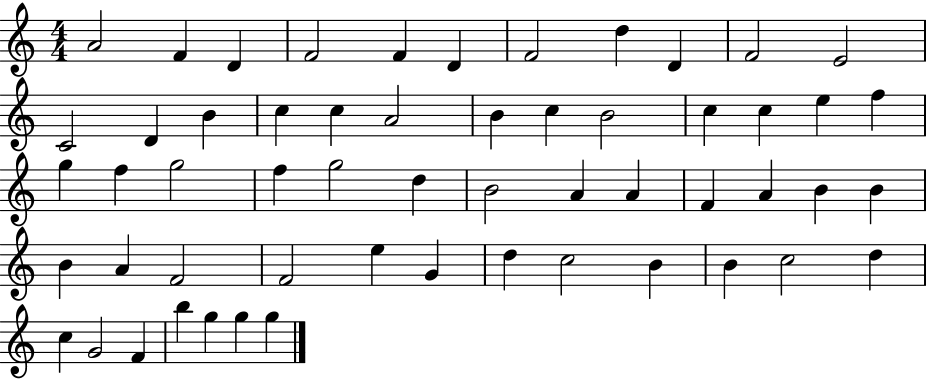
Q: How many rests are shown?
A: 0